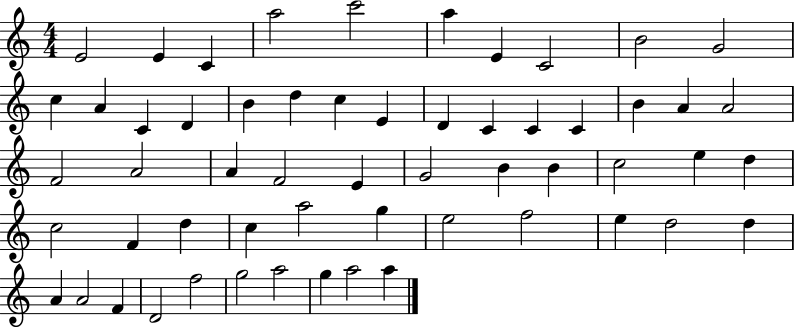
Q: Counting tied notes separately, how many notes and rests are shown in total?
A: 57